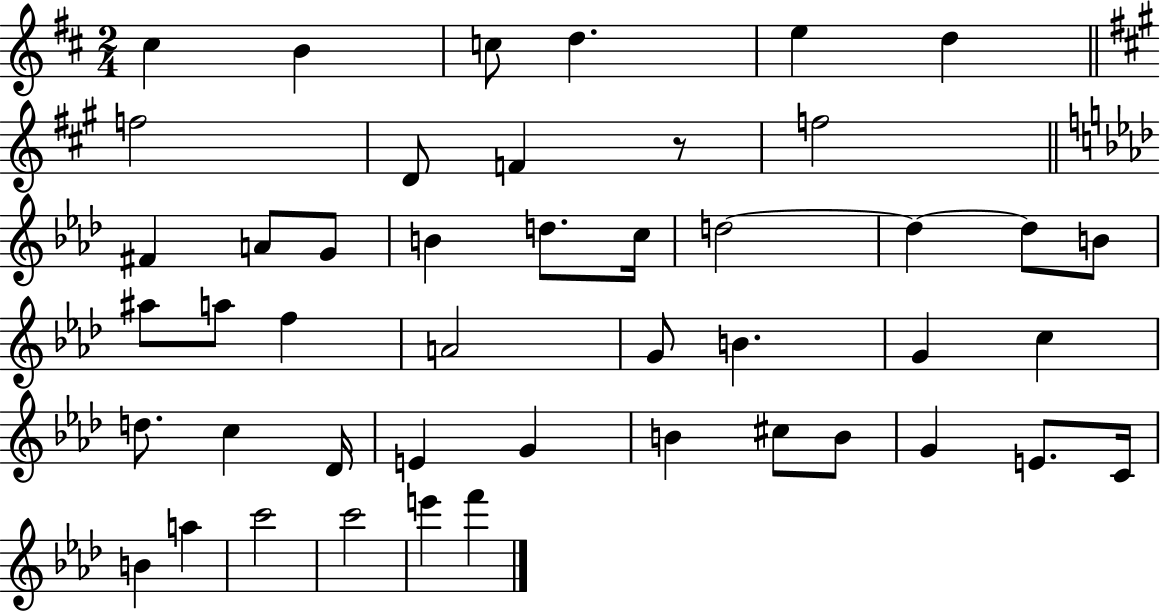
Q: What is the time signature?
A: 2/4